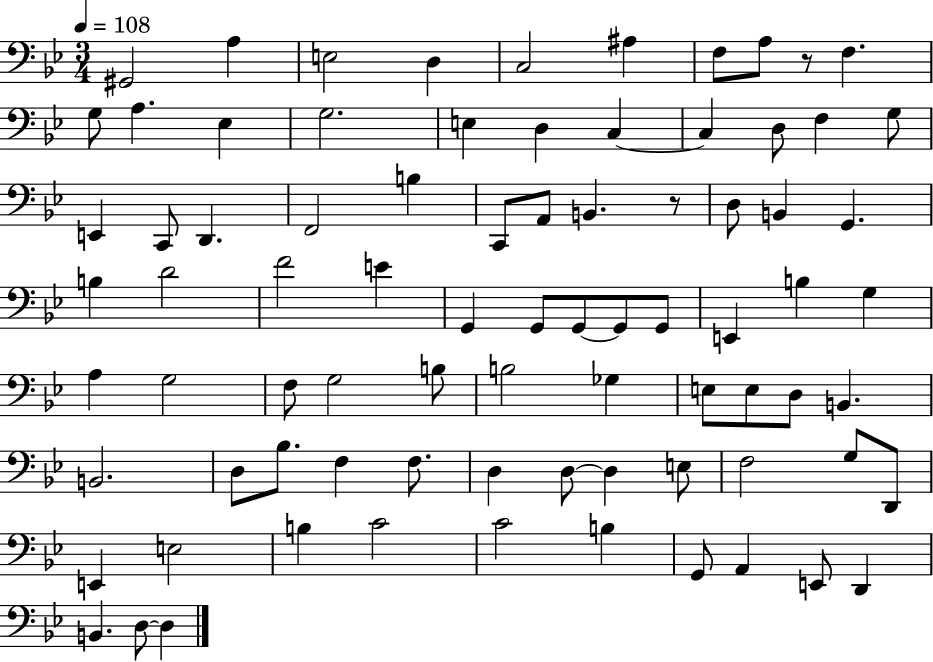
{
  \clef bass
  \numericTimeSignature
  \time 3/4
  \key bes \major
  \tempo 4 = 108
  gis,2 a4 | e2 d4 | c2 ais4 | f8 a8 r8 f4. | \break g8 a4. ees4 | g2. | e4 d4 c4~ | c4 d8 f4 g8 | \break e,4 c,8 d,4. | f,2 b4 | c,8 a,8 b,4. r8 | d8 b,4 g,4. | \break b4 d'2 | f'2 e'4 | g,4 g,8 g,8~ g,8 g,8 | e,4 b4 g4 | \break a4 g2 | f8 g2 b8 | b2 ges4 | e8 e8 d8 b,4. | \break b,2. | d8 bes8. f4 f8. | d4 d8~ d4 e8 | f2 g8 d,8 | \break e,4 e2 | b4 c'2 | c'2 b4 | g,8 a,4 e,8 d,4 | \break b,4. d8~ d4 | \bar "|."
}